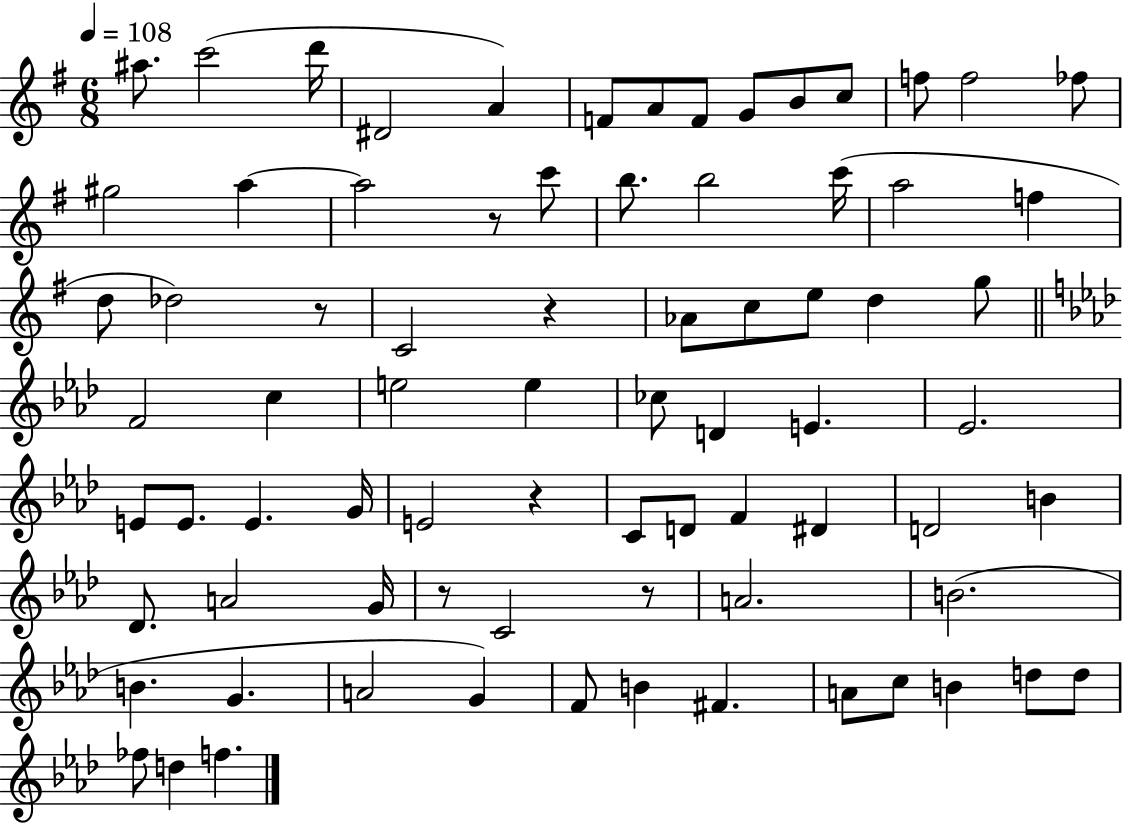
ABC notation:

X:1
T:
M:6/8
L:1/8
Q:1/4=108
K:G
^a3/2 (c'4 d'/2 | ^D4 A2) | =F A =F G B c | =f =f4 _f |
^g4 a2- | a4 z c' | b3/2 b4 (c'/2 | a4 =f2 |
d _d4) z | C4 z2 | _A c e d2 g ||
K:Fm
F4 c2 | =e4 =e2 | _c =D2 =E3 | E6 |
=E =E3/2 =E3 G/2 | =E4 z2 | C =D F2 ^D2 | =D4 =B2 |
D3/2 =A4 G/2 | z C4 z | =A6 | (=B6 |
=B3 G3 | =A4 G2) | F =B2 ^F3 | =A c =B2 =d =d |
_f =d2 =f3 |]